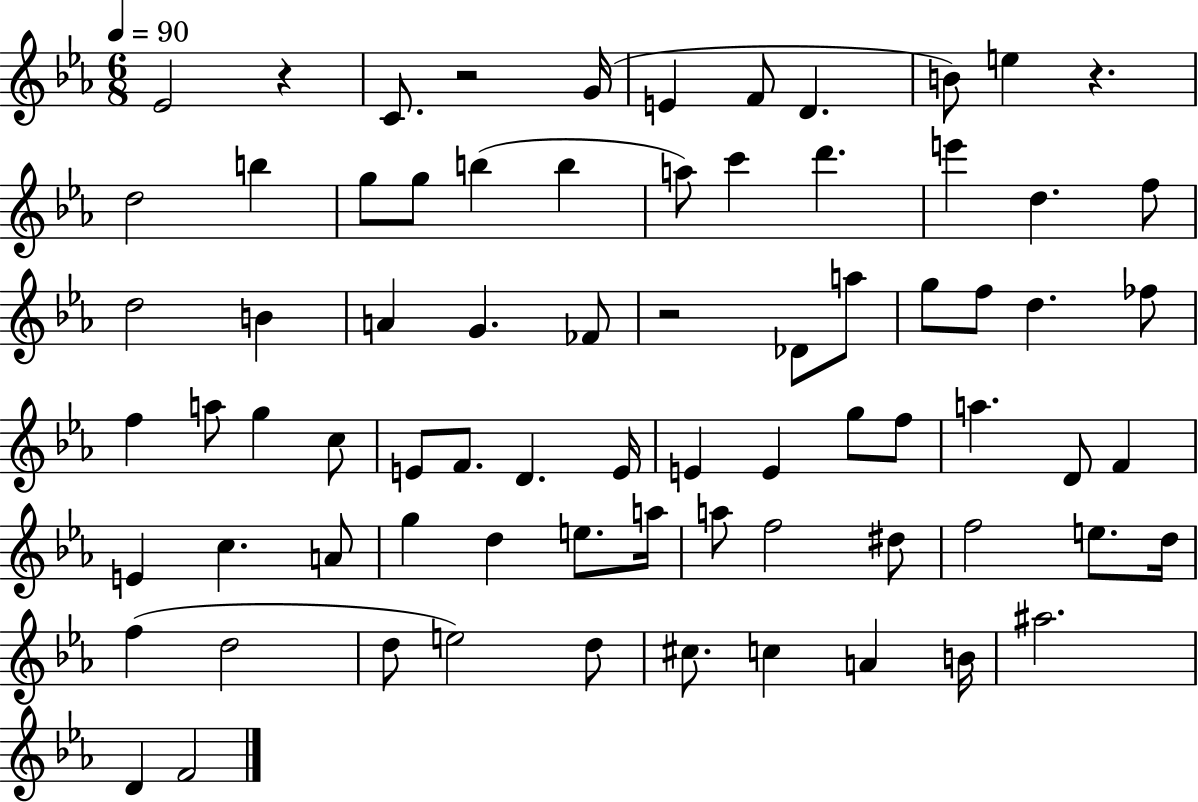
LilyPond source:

{
  \clef treble
  \numericTimeSignature
  \time 6/8
  \key ees \major
  \tempo 4 = 90
  ees'2 r4 | c'8. r2 g'16( | e'4 f'8 d'4. | b'8) e''4 r4. | \break d''2 b''4 | g''8 g''8 b''4( b''4 | a''8) c'''4 d'''4. | e'''4 d''4. f''8 | \break d''2 b'4 | a'4 g'4. fes'8 | r2 des'8 a''8 | g''8 f''8 d''4. fes''8 | \break f''4 a''8 g''4 c''8 | e'8 f'8. d'4. e'16 | e'4 e'4 g''8 f''8 | a''4. d'8 f'4 | \break e'4 c''4. a'8 | g''4 d''4 e''8. a''16 | a''8 f''2 dis''8 | f''2 e''8. d''16 | \break f''4( d''2 | d''8 e''2) d''8 | cis''8. c''4 a'4 b'16 | ais''2. | \break d'4 f'2 | \bar "|."
}